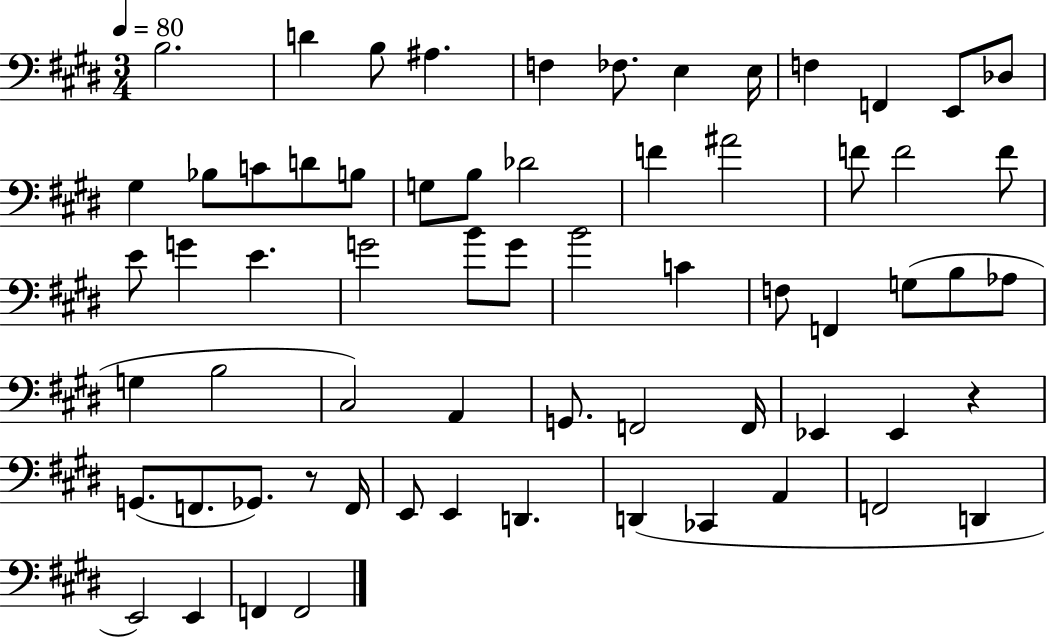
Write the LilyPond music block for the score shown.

{
  \clef bass
  \numericTimeSignature
  \time 3/4
  \key e \major
  \tempo 4 = 80
  b2. | d'4 b8 ais4. | f4 fes8. e4 e16 | f4 f,4 e,8 des8 | \break gis4 bes8 c'8 d'8 b8 | g8 b8 des'2 | f'4 ais'2 | f'8 f'2 f'8 | \break e'8 g'4 e'4. | g'2 b'8 g'8 | b'2 c'4 | f8 f,4 g8( b8 aes8 | \break g4 b2 | cis2) a,4 | g,8. f,2 f,16 | ees,4 ees,4 r4 | \break g,8.( f,8. ges,8.) r8 f,16 | e,8 e,4 d,4. | d,4( ces,4 a,4 | f,2 d,4 | \break e,2) e,4 | f,4 f,2 | \bar "|."
}